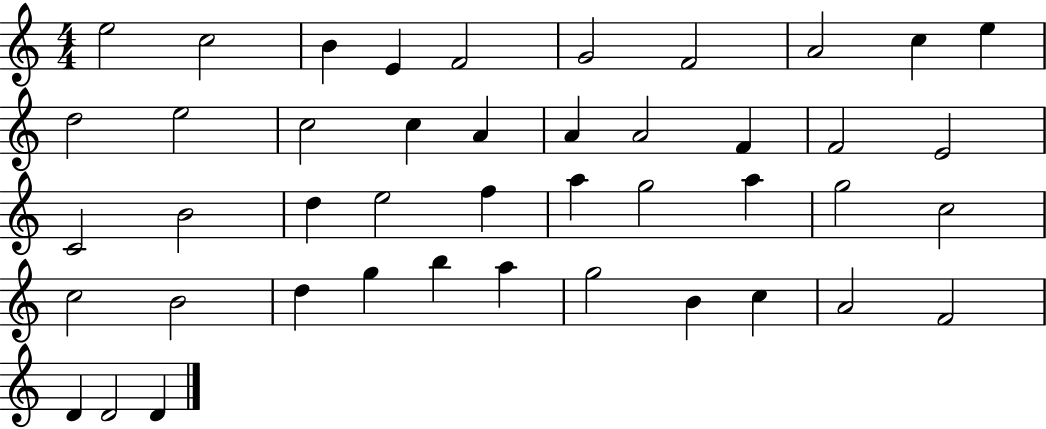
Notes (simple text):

E5/h C5/h B4/q E4/q F4/h G4/h F4/h A4/h C5/q E5/q D5/h E5/h C5/h C5/q A4/q A4/q A4/h F4/q F4/h E4/h C4/h B4/h D5/q E5/h F5/q A5/q G5/h A5/q G5/h C5/h C5/h B4/h D5/q G5/q B5/q A5/q G5/h B4/q C5/q A4/h F4/h D4/q D4/h D4/q